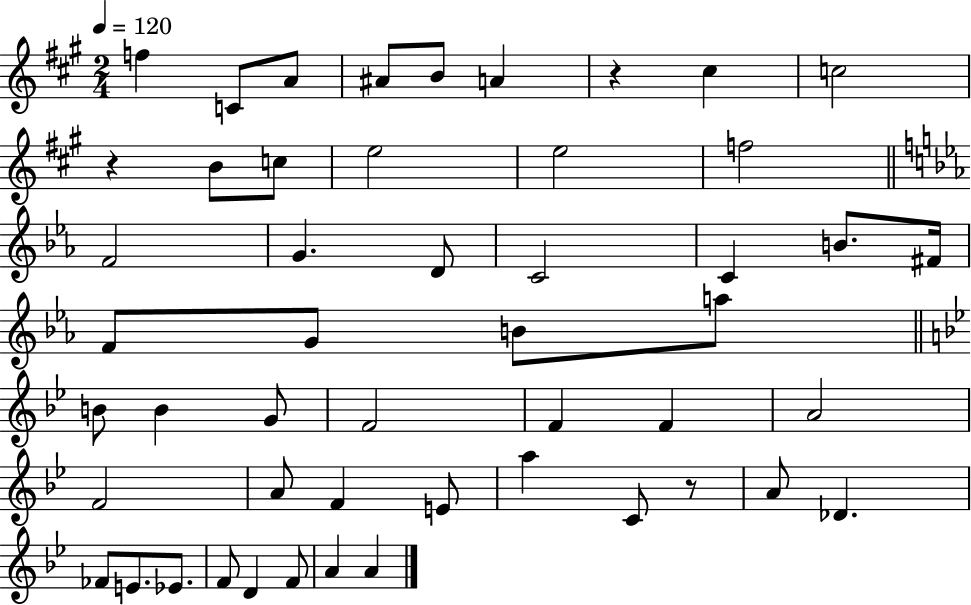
F5/q C4/e A4/e A#4/e B4/e A4/q R/q C#5/q C5/h R/q B4/e C5/e E5/h E5/h F5/h F4/h G4/q. D4/e C4/h C4/q B4/e. F#4/s F4/e G4/e B4/e A5/e B4/e B4/q G4/e F4/h F4/q F4/q A4/h F4/h A4/e F4/q E4/e A5/q C4/e R/e A4/e Db4/q. Fb4/e E4/e. Eb4/e. F4/e D4/q F4/e A4/q A4/q